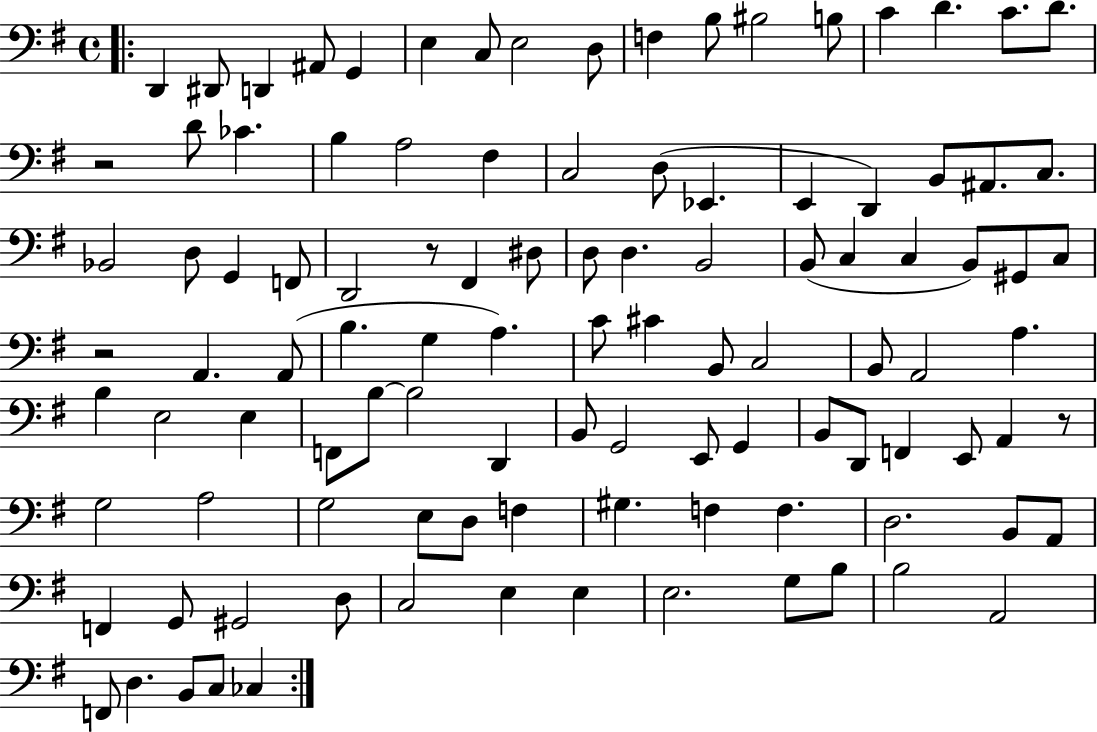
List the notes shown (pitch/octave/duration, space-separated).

D2/q D#2/e D2/q A#2/e G2/q E3/q C3/e E3/h D3/e F3/q B3/e B#3/h B3/e C4/q D4/q. C4/e. D4/e. R/h D4/e Cb4/q. B3/q A3/h F#3/q C3/h D3/e Eb2/q. E2/q D2/q B2/e A#2/e. C3/e. Bb2/h D3/e G2/q F2/e D2/h R/e F#2/q D#3/e D3/e D3/q. B2/h B2/e C3/q C3/q B2/e G#2/e C3/e R/h A2/q. A2/e B3/q. G3/q A3/q. C4/e C#4/q B2/e C3/h B2/e A2/h A3/q. B3/q E3/h E3/q F2/e B3/e B3/h D2/q B2/e G2/h E2/e G2/q B2/e D2/e F2/q E2/e A2/q R/e G3/h A3/h G3/h E3/e D3/e F3/q G#3/q. F3/q F3/q. D3/h. B2/e A2/e F2/q G2/e G#2/h D3/e C3/h E3/q E3/q E3/h. G3/e B3/e B3/h A2/h F2/e D3/q. B2/e C3/e Cb3/q